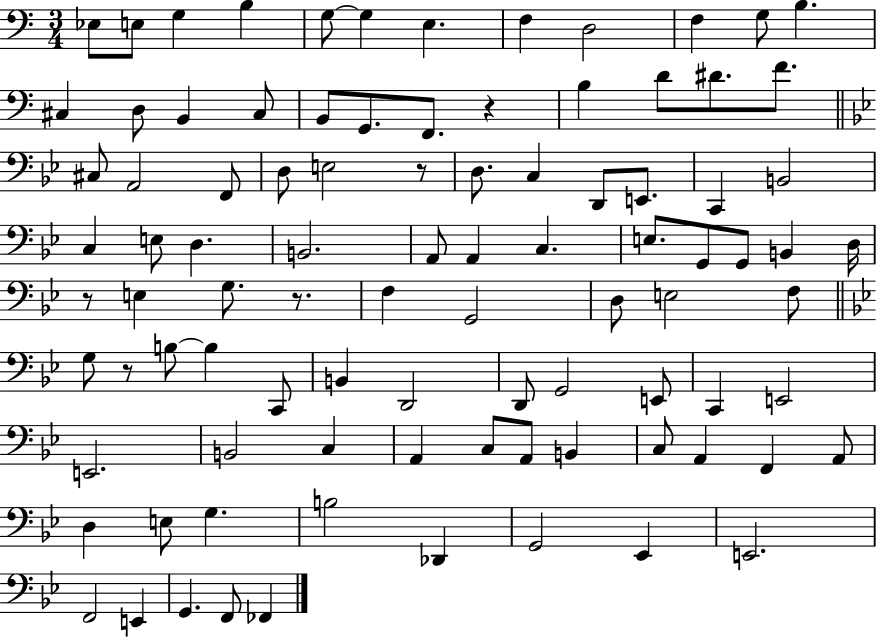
{
  \clef bass
  \numericTimeSignature
  \time 3/4
  \key c \major
  ees8 e8 g4 b4 | g8~ g4 e4. | f4 d2 | f4 g8 b4. | \break cis4 d8 b,4 cis8 | b,8 g,8. f,8. r4 | b4 d'8 dis'8. f'8. | \bar "||" \break \key g \minor cis8 a,2 f,8 | d8 e2 r8 | d8. c4 d,8 e,8. | c,4 b,2 | \break c4 e8 d4. | b,2. | a,8 a,4 c4. | e8. g,8 g,8 b,4 d16 | \break r8 e4 g8. r8. | f4 g,2 | d8 e2 f8 | \bar "||" \break \key bes \major g8 r8 b8~ b4 c,8 | b,4 d,2 | d,8 g,2 e,8 | c,4 e,2 | \break e,2. | b,2 c4 | a,4 c8 a,8 b,4 | c8 a,4 f,4 a,8 | \break d4 e8 g4. | b2 des,4 | g,2 ees,4 | e,2. | \break f,2 e,4 | g,4. f,8 fes,4 | \bar "|."
}